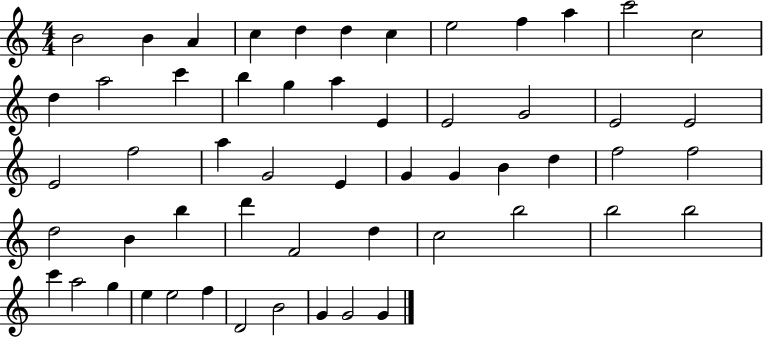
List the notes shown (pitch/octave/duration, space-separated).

B4/h B4/q A4/q C5/q D5/q D5/q C5/q E5/h F5/q A5/q C6/h C5/h D5/q A5/h C6/q B5/q G5/q A5/q E4/q E4/h G4/h E4/h E4/h E4/h F5/h A5/q G4/h E4/q G4/q G4/q B4/q D5/q F5/h F5/h D5/h B4/q B5/q D6/q F4/h D5/q C5/h B5/h B5/h B5/h C6/q A5/h G5/q E5/q E5/h F5/q D4/h B4/h G4/q G4/h G4/q